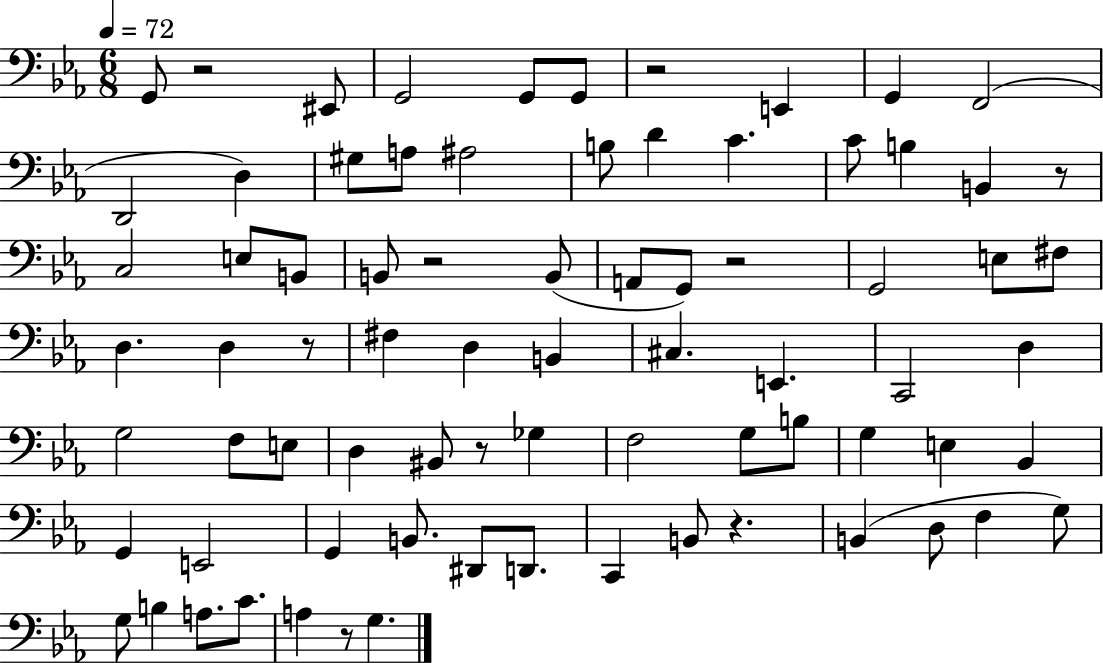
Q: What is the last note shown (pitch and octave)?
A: G3